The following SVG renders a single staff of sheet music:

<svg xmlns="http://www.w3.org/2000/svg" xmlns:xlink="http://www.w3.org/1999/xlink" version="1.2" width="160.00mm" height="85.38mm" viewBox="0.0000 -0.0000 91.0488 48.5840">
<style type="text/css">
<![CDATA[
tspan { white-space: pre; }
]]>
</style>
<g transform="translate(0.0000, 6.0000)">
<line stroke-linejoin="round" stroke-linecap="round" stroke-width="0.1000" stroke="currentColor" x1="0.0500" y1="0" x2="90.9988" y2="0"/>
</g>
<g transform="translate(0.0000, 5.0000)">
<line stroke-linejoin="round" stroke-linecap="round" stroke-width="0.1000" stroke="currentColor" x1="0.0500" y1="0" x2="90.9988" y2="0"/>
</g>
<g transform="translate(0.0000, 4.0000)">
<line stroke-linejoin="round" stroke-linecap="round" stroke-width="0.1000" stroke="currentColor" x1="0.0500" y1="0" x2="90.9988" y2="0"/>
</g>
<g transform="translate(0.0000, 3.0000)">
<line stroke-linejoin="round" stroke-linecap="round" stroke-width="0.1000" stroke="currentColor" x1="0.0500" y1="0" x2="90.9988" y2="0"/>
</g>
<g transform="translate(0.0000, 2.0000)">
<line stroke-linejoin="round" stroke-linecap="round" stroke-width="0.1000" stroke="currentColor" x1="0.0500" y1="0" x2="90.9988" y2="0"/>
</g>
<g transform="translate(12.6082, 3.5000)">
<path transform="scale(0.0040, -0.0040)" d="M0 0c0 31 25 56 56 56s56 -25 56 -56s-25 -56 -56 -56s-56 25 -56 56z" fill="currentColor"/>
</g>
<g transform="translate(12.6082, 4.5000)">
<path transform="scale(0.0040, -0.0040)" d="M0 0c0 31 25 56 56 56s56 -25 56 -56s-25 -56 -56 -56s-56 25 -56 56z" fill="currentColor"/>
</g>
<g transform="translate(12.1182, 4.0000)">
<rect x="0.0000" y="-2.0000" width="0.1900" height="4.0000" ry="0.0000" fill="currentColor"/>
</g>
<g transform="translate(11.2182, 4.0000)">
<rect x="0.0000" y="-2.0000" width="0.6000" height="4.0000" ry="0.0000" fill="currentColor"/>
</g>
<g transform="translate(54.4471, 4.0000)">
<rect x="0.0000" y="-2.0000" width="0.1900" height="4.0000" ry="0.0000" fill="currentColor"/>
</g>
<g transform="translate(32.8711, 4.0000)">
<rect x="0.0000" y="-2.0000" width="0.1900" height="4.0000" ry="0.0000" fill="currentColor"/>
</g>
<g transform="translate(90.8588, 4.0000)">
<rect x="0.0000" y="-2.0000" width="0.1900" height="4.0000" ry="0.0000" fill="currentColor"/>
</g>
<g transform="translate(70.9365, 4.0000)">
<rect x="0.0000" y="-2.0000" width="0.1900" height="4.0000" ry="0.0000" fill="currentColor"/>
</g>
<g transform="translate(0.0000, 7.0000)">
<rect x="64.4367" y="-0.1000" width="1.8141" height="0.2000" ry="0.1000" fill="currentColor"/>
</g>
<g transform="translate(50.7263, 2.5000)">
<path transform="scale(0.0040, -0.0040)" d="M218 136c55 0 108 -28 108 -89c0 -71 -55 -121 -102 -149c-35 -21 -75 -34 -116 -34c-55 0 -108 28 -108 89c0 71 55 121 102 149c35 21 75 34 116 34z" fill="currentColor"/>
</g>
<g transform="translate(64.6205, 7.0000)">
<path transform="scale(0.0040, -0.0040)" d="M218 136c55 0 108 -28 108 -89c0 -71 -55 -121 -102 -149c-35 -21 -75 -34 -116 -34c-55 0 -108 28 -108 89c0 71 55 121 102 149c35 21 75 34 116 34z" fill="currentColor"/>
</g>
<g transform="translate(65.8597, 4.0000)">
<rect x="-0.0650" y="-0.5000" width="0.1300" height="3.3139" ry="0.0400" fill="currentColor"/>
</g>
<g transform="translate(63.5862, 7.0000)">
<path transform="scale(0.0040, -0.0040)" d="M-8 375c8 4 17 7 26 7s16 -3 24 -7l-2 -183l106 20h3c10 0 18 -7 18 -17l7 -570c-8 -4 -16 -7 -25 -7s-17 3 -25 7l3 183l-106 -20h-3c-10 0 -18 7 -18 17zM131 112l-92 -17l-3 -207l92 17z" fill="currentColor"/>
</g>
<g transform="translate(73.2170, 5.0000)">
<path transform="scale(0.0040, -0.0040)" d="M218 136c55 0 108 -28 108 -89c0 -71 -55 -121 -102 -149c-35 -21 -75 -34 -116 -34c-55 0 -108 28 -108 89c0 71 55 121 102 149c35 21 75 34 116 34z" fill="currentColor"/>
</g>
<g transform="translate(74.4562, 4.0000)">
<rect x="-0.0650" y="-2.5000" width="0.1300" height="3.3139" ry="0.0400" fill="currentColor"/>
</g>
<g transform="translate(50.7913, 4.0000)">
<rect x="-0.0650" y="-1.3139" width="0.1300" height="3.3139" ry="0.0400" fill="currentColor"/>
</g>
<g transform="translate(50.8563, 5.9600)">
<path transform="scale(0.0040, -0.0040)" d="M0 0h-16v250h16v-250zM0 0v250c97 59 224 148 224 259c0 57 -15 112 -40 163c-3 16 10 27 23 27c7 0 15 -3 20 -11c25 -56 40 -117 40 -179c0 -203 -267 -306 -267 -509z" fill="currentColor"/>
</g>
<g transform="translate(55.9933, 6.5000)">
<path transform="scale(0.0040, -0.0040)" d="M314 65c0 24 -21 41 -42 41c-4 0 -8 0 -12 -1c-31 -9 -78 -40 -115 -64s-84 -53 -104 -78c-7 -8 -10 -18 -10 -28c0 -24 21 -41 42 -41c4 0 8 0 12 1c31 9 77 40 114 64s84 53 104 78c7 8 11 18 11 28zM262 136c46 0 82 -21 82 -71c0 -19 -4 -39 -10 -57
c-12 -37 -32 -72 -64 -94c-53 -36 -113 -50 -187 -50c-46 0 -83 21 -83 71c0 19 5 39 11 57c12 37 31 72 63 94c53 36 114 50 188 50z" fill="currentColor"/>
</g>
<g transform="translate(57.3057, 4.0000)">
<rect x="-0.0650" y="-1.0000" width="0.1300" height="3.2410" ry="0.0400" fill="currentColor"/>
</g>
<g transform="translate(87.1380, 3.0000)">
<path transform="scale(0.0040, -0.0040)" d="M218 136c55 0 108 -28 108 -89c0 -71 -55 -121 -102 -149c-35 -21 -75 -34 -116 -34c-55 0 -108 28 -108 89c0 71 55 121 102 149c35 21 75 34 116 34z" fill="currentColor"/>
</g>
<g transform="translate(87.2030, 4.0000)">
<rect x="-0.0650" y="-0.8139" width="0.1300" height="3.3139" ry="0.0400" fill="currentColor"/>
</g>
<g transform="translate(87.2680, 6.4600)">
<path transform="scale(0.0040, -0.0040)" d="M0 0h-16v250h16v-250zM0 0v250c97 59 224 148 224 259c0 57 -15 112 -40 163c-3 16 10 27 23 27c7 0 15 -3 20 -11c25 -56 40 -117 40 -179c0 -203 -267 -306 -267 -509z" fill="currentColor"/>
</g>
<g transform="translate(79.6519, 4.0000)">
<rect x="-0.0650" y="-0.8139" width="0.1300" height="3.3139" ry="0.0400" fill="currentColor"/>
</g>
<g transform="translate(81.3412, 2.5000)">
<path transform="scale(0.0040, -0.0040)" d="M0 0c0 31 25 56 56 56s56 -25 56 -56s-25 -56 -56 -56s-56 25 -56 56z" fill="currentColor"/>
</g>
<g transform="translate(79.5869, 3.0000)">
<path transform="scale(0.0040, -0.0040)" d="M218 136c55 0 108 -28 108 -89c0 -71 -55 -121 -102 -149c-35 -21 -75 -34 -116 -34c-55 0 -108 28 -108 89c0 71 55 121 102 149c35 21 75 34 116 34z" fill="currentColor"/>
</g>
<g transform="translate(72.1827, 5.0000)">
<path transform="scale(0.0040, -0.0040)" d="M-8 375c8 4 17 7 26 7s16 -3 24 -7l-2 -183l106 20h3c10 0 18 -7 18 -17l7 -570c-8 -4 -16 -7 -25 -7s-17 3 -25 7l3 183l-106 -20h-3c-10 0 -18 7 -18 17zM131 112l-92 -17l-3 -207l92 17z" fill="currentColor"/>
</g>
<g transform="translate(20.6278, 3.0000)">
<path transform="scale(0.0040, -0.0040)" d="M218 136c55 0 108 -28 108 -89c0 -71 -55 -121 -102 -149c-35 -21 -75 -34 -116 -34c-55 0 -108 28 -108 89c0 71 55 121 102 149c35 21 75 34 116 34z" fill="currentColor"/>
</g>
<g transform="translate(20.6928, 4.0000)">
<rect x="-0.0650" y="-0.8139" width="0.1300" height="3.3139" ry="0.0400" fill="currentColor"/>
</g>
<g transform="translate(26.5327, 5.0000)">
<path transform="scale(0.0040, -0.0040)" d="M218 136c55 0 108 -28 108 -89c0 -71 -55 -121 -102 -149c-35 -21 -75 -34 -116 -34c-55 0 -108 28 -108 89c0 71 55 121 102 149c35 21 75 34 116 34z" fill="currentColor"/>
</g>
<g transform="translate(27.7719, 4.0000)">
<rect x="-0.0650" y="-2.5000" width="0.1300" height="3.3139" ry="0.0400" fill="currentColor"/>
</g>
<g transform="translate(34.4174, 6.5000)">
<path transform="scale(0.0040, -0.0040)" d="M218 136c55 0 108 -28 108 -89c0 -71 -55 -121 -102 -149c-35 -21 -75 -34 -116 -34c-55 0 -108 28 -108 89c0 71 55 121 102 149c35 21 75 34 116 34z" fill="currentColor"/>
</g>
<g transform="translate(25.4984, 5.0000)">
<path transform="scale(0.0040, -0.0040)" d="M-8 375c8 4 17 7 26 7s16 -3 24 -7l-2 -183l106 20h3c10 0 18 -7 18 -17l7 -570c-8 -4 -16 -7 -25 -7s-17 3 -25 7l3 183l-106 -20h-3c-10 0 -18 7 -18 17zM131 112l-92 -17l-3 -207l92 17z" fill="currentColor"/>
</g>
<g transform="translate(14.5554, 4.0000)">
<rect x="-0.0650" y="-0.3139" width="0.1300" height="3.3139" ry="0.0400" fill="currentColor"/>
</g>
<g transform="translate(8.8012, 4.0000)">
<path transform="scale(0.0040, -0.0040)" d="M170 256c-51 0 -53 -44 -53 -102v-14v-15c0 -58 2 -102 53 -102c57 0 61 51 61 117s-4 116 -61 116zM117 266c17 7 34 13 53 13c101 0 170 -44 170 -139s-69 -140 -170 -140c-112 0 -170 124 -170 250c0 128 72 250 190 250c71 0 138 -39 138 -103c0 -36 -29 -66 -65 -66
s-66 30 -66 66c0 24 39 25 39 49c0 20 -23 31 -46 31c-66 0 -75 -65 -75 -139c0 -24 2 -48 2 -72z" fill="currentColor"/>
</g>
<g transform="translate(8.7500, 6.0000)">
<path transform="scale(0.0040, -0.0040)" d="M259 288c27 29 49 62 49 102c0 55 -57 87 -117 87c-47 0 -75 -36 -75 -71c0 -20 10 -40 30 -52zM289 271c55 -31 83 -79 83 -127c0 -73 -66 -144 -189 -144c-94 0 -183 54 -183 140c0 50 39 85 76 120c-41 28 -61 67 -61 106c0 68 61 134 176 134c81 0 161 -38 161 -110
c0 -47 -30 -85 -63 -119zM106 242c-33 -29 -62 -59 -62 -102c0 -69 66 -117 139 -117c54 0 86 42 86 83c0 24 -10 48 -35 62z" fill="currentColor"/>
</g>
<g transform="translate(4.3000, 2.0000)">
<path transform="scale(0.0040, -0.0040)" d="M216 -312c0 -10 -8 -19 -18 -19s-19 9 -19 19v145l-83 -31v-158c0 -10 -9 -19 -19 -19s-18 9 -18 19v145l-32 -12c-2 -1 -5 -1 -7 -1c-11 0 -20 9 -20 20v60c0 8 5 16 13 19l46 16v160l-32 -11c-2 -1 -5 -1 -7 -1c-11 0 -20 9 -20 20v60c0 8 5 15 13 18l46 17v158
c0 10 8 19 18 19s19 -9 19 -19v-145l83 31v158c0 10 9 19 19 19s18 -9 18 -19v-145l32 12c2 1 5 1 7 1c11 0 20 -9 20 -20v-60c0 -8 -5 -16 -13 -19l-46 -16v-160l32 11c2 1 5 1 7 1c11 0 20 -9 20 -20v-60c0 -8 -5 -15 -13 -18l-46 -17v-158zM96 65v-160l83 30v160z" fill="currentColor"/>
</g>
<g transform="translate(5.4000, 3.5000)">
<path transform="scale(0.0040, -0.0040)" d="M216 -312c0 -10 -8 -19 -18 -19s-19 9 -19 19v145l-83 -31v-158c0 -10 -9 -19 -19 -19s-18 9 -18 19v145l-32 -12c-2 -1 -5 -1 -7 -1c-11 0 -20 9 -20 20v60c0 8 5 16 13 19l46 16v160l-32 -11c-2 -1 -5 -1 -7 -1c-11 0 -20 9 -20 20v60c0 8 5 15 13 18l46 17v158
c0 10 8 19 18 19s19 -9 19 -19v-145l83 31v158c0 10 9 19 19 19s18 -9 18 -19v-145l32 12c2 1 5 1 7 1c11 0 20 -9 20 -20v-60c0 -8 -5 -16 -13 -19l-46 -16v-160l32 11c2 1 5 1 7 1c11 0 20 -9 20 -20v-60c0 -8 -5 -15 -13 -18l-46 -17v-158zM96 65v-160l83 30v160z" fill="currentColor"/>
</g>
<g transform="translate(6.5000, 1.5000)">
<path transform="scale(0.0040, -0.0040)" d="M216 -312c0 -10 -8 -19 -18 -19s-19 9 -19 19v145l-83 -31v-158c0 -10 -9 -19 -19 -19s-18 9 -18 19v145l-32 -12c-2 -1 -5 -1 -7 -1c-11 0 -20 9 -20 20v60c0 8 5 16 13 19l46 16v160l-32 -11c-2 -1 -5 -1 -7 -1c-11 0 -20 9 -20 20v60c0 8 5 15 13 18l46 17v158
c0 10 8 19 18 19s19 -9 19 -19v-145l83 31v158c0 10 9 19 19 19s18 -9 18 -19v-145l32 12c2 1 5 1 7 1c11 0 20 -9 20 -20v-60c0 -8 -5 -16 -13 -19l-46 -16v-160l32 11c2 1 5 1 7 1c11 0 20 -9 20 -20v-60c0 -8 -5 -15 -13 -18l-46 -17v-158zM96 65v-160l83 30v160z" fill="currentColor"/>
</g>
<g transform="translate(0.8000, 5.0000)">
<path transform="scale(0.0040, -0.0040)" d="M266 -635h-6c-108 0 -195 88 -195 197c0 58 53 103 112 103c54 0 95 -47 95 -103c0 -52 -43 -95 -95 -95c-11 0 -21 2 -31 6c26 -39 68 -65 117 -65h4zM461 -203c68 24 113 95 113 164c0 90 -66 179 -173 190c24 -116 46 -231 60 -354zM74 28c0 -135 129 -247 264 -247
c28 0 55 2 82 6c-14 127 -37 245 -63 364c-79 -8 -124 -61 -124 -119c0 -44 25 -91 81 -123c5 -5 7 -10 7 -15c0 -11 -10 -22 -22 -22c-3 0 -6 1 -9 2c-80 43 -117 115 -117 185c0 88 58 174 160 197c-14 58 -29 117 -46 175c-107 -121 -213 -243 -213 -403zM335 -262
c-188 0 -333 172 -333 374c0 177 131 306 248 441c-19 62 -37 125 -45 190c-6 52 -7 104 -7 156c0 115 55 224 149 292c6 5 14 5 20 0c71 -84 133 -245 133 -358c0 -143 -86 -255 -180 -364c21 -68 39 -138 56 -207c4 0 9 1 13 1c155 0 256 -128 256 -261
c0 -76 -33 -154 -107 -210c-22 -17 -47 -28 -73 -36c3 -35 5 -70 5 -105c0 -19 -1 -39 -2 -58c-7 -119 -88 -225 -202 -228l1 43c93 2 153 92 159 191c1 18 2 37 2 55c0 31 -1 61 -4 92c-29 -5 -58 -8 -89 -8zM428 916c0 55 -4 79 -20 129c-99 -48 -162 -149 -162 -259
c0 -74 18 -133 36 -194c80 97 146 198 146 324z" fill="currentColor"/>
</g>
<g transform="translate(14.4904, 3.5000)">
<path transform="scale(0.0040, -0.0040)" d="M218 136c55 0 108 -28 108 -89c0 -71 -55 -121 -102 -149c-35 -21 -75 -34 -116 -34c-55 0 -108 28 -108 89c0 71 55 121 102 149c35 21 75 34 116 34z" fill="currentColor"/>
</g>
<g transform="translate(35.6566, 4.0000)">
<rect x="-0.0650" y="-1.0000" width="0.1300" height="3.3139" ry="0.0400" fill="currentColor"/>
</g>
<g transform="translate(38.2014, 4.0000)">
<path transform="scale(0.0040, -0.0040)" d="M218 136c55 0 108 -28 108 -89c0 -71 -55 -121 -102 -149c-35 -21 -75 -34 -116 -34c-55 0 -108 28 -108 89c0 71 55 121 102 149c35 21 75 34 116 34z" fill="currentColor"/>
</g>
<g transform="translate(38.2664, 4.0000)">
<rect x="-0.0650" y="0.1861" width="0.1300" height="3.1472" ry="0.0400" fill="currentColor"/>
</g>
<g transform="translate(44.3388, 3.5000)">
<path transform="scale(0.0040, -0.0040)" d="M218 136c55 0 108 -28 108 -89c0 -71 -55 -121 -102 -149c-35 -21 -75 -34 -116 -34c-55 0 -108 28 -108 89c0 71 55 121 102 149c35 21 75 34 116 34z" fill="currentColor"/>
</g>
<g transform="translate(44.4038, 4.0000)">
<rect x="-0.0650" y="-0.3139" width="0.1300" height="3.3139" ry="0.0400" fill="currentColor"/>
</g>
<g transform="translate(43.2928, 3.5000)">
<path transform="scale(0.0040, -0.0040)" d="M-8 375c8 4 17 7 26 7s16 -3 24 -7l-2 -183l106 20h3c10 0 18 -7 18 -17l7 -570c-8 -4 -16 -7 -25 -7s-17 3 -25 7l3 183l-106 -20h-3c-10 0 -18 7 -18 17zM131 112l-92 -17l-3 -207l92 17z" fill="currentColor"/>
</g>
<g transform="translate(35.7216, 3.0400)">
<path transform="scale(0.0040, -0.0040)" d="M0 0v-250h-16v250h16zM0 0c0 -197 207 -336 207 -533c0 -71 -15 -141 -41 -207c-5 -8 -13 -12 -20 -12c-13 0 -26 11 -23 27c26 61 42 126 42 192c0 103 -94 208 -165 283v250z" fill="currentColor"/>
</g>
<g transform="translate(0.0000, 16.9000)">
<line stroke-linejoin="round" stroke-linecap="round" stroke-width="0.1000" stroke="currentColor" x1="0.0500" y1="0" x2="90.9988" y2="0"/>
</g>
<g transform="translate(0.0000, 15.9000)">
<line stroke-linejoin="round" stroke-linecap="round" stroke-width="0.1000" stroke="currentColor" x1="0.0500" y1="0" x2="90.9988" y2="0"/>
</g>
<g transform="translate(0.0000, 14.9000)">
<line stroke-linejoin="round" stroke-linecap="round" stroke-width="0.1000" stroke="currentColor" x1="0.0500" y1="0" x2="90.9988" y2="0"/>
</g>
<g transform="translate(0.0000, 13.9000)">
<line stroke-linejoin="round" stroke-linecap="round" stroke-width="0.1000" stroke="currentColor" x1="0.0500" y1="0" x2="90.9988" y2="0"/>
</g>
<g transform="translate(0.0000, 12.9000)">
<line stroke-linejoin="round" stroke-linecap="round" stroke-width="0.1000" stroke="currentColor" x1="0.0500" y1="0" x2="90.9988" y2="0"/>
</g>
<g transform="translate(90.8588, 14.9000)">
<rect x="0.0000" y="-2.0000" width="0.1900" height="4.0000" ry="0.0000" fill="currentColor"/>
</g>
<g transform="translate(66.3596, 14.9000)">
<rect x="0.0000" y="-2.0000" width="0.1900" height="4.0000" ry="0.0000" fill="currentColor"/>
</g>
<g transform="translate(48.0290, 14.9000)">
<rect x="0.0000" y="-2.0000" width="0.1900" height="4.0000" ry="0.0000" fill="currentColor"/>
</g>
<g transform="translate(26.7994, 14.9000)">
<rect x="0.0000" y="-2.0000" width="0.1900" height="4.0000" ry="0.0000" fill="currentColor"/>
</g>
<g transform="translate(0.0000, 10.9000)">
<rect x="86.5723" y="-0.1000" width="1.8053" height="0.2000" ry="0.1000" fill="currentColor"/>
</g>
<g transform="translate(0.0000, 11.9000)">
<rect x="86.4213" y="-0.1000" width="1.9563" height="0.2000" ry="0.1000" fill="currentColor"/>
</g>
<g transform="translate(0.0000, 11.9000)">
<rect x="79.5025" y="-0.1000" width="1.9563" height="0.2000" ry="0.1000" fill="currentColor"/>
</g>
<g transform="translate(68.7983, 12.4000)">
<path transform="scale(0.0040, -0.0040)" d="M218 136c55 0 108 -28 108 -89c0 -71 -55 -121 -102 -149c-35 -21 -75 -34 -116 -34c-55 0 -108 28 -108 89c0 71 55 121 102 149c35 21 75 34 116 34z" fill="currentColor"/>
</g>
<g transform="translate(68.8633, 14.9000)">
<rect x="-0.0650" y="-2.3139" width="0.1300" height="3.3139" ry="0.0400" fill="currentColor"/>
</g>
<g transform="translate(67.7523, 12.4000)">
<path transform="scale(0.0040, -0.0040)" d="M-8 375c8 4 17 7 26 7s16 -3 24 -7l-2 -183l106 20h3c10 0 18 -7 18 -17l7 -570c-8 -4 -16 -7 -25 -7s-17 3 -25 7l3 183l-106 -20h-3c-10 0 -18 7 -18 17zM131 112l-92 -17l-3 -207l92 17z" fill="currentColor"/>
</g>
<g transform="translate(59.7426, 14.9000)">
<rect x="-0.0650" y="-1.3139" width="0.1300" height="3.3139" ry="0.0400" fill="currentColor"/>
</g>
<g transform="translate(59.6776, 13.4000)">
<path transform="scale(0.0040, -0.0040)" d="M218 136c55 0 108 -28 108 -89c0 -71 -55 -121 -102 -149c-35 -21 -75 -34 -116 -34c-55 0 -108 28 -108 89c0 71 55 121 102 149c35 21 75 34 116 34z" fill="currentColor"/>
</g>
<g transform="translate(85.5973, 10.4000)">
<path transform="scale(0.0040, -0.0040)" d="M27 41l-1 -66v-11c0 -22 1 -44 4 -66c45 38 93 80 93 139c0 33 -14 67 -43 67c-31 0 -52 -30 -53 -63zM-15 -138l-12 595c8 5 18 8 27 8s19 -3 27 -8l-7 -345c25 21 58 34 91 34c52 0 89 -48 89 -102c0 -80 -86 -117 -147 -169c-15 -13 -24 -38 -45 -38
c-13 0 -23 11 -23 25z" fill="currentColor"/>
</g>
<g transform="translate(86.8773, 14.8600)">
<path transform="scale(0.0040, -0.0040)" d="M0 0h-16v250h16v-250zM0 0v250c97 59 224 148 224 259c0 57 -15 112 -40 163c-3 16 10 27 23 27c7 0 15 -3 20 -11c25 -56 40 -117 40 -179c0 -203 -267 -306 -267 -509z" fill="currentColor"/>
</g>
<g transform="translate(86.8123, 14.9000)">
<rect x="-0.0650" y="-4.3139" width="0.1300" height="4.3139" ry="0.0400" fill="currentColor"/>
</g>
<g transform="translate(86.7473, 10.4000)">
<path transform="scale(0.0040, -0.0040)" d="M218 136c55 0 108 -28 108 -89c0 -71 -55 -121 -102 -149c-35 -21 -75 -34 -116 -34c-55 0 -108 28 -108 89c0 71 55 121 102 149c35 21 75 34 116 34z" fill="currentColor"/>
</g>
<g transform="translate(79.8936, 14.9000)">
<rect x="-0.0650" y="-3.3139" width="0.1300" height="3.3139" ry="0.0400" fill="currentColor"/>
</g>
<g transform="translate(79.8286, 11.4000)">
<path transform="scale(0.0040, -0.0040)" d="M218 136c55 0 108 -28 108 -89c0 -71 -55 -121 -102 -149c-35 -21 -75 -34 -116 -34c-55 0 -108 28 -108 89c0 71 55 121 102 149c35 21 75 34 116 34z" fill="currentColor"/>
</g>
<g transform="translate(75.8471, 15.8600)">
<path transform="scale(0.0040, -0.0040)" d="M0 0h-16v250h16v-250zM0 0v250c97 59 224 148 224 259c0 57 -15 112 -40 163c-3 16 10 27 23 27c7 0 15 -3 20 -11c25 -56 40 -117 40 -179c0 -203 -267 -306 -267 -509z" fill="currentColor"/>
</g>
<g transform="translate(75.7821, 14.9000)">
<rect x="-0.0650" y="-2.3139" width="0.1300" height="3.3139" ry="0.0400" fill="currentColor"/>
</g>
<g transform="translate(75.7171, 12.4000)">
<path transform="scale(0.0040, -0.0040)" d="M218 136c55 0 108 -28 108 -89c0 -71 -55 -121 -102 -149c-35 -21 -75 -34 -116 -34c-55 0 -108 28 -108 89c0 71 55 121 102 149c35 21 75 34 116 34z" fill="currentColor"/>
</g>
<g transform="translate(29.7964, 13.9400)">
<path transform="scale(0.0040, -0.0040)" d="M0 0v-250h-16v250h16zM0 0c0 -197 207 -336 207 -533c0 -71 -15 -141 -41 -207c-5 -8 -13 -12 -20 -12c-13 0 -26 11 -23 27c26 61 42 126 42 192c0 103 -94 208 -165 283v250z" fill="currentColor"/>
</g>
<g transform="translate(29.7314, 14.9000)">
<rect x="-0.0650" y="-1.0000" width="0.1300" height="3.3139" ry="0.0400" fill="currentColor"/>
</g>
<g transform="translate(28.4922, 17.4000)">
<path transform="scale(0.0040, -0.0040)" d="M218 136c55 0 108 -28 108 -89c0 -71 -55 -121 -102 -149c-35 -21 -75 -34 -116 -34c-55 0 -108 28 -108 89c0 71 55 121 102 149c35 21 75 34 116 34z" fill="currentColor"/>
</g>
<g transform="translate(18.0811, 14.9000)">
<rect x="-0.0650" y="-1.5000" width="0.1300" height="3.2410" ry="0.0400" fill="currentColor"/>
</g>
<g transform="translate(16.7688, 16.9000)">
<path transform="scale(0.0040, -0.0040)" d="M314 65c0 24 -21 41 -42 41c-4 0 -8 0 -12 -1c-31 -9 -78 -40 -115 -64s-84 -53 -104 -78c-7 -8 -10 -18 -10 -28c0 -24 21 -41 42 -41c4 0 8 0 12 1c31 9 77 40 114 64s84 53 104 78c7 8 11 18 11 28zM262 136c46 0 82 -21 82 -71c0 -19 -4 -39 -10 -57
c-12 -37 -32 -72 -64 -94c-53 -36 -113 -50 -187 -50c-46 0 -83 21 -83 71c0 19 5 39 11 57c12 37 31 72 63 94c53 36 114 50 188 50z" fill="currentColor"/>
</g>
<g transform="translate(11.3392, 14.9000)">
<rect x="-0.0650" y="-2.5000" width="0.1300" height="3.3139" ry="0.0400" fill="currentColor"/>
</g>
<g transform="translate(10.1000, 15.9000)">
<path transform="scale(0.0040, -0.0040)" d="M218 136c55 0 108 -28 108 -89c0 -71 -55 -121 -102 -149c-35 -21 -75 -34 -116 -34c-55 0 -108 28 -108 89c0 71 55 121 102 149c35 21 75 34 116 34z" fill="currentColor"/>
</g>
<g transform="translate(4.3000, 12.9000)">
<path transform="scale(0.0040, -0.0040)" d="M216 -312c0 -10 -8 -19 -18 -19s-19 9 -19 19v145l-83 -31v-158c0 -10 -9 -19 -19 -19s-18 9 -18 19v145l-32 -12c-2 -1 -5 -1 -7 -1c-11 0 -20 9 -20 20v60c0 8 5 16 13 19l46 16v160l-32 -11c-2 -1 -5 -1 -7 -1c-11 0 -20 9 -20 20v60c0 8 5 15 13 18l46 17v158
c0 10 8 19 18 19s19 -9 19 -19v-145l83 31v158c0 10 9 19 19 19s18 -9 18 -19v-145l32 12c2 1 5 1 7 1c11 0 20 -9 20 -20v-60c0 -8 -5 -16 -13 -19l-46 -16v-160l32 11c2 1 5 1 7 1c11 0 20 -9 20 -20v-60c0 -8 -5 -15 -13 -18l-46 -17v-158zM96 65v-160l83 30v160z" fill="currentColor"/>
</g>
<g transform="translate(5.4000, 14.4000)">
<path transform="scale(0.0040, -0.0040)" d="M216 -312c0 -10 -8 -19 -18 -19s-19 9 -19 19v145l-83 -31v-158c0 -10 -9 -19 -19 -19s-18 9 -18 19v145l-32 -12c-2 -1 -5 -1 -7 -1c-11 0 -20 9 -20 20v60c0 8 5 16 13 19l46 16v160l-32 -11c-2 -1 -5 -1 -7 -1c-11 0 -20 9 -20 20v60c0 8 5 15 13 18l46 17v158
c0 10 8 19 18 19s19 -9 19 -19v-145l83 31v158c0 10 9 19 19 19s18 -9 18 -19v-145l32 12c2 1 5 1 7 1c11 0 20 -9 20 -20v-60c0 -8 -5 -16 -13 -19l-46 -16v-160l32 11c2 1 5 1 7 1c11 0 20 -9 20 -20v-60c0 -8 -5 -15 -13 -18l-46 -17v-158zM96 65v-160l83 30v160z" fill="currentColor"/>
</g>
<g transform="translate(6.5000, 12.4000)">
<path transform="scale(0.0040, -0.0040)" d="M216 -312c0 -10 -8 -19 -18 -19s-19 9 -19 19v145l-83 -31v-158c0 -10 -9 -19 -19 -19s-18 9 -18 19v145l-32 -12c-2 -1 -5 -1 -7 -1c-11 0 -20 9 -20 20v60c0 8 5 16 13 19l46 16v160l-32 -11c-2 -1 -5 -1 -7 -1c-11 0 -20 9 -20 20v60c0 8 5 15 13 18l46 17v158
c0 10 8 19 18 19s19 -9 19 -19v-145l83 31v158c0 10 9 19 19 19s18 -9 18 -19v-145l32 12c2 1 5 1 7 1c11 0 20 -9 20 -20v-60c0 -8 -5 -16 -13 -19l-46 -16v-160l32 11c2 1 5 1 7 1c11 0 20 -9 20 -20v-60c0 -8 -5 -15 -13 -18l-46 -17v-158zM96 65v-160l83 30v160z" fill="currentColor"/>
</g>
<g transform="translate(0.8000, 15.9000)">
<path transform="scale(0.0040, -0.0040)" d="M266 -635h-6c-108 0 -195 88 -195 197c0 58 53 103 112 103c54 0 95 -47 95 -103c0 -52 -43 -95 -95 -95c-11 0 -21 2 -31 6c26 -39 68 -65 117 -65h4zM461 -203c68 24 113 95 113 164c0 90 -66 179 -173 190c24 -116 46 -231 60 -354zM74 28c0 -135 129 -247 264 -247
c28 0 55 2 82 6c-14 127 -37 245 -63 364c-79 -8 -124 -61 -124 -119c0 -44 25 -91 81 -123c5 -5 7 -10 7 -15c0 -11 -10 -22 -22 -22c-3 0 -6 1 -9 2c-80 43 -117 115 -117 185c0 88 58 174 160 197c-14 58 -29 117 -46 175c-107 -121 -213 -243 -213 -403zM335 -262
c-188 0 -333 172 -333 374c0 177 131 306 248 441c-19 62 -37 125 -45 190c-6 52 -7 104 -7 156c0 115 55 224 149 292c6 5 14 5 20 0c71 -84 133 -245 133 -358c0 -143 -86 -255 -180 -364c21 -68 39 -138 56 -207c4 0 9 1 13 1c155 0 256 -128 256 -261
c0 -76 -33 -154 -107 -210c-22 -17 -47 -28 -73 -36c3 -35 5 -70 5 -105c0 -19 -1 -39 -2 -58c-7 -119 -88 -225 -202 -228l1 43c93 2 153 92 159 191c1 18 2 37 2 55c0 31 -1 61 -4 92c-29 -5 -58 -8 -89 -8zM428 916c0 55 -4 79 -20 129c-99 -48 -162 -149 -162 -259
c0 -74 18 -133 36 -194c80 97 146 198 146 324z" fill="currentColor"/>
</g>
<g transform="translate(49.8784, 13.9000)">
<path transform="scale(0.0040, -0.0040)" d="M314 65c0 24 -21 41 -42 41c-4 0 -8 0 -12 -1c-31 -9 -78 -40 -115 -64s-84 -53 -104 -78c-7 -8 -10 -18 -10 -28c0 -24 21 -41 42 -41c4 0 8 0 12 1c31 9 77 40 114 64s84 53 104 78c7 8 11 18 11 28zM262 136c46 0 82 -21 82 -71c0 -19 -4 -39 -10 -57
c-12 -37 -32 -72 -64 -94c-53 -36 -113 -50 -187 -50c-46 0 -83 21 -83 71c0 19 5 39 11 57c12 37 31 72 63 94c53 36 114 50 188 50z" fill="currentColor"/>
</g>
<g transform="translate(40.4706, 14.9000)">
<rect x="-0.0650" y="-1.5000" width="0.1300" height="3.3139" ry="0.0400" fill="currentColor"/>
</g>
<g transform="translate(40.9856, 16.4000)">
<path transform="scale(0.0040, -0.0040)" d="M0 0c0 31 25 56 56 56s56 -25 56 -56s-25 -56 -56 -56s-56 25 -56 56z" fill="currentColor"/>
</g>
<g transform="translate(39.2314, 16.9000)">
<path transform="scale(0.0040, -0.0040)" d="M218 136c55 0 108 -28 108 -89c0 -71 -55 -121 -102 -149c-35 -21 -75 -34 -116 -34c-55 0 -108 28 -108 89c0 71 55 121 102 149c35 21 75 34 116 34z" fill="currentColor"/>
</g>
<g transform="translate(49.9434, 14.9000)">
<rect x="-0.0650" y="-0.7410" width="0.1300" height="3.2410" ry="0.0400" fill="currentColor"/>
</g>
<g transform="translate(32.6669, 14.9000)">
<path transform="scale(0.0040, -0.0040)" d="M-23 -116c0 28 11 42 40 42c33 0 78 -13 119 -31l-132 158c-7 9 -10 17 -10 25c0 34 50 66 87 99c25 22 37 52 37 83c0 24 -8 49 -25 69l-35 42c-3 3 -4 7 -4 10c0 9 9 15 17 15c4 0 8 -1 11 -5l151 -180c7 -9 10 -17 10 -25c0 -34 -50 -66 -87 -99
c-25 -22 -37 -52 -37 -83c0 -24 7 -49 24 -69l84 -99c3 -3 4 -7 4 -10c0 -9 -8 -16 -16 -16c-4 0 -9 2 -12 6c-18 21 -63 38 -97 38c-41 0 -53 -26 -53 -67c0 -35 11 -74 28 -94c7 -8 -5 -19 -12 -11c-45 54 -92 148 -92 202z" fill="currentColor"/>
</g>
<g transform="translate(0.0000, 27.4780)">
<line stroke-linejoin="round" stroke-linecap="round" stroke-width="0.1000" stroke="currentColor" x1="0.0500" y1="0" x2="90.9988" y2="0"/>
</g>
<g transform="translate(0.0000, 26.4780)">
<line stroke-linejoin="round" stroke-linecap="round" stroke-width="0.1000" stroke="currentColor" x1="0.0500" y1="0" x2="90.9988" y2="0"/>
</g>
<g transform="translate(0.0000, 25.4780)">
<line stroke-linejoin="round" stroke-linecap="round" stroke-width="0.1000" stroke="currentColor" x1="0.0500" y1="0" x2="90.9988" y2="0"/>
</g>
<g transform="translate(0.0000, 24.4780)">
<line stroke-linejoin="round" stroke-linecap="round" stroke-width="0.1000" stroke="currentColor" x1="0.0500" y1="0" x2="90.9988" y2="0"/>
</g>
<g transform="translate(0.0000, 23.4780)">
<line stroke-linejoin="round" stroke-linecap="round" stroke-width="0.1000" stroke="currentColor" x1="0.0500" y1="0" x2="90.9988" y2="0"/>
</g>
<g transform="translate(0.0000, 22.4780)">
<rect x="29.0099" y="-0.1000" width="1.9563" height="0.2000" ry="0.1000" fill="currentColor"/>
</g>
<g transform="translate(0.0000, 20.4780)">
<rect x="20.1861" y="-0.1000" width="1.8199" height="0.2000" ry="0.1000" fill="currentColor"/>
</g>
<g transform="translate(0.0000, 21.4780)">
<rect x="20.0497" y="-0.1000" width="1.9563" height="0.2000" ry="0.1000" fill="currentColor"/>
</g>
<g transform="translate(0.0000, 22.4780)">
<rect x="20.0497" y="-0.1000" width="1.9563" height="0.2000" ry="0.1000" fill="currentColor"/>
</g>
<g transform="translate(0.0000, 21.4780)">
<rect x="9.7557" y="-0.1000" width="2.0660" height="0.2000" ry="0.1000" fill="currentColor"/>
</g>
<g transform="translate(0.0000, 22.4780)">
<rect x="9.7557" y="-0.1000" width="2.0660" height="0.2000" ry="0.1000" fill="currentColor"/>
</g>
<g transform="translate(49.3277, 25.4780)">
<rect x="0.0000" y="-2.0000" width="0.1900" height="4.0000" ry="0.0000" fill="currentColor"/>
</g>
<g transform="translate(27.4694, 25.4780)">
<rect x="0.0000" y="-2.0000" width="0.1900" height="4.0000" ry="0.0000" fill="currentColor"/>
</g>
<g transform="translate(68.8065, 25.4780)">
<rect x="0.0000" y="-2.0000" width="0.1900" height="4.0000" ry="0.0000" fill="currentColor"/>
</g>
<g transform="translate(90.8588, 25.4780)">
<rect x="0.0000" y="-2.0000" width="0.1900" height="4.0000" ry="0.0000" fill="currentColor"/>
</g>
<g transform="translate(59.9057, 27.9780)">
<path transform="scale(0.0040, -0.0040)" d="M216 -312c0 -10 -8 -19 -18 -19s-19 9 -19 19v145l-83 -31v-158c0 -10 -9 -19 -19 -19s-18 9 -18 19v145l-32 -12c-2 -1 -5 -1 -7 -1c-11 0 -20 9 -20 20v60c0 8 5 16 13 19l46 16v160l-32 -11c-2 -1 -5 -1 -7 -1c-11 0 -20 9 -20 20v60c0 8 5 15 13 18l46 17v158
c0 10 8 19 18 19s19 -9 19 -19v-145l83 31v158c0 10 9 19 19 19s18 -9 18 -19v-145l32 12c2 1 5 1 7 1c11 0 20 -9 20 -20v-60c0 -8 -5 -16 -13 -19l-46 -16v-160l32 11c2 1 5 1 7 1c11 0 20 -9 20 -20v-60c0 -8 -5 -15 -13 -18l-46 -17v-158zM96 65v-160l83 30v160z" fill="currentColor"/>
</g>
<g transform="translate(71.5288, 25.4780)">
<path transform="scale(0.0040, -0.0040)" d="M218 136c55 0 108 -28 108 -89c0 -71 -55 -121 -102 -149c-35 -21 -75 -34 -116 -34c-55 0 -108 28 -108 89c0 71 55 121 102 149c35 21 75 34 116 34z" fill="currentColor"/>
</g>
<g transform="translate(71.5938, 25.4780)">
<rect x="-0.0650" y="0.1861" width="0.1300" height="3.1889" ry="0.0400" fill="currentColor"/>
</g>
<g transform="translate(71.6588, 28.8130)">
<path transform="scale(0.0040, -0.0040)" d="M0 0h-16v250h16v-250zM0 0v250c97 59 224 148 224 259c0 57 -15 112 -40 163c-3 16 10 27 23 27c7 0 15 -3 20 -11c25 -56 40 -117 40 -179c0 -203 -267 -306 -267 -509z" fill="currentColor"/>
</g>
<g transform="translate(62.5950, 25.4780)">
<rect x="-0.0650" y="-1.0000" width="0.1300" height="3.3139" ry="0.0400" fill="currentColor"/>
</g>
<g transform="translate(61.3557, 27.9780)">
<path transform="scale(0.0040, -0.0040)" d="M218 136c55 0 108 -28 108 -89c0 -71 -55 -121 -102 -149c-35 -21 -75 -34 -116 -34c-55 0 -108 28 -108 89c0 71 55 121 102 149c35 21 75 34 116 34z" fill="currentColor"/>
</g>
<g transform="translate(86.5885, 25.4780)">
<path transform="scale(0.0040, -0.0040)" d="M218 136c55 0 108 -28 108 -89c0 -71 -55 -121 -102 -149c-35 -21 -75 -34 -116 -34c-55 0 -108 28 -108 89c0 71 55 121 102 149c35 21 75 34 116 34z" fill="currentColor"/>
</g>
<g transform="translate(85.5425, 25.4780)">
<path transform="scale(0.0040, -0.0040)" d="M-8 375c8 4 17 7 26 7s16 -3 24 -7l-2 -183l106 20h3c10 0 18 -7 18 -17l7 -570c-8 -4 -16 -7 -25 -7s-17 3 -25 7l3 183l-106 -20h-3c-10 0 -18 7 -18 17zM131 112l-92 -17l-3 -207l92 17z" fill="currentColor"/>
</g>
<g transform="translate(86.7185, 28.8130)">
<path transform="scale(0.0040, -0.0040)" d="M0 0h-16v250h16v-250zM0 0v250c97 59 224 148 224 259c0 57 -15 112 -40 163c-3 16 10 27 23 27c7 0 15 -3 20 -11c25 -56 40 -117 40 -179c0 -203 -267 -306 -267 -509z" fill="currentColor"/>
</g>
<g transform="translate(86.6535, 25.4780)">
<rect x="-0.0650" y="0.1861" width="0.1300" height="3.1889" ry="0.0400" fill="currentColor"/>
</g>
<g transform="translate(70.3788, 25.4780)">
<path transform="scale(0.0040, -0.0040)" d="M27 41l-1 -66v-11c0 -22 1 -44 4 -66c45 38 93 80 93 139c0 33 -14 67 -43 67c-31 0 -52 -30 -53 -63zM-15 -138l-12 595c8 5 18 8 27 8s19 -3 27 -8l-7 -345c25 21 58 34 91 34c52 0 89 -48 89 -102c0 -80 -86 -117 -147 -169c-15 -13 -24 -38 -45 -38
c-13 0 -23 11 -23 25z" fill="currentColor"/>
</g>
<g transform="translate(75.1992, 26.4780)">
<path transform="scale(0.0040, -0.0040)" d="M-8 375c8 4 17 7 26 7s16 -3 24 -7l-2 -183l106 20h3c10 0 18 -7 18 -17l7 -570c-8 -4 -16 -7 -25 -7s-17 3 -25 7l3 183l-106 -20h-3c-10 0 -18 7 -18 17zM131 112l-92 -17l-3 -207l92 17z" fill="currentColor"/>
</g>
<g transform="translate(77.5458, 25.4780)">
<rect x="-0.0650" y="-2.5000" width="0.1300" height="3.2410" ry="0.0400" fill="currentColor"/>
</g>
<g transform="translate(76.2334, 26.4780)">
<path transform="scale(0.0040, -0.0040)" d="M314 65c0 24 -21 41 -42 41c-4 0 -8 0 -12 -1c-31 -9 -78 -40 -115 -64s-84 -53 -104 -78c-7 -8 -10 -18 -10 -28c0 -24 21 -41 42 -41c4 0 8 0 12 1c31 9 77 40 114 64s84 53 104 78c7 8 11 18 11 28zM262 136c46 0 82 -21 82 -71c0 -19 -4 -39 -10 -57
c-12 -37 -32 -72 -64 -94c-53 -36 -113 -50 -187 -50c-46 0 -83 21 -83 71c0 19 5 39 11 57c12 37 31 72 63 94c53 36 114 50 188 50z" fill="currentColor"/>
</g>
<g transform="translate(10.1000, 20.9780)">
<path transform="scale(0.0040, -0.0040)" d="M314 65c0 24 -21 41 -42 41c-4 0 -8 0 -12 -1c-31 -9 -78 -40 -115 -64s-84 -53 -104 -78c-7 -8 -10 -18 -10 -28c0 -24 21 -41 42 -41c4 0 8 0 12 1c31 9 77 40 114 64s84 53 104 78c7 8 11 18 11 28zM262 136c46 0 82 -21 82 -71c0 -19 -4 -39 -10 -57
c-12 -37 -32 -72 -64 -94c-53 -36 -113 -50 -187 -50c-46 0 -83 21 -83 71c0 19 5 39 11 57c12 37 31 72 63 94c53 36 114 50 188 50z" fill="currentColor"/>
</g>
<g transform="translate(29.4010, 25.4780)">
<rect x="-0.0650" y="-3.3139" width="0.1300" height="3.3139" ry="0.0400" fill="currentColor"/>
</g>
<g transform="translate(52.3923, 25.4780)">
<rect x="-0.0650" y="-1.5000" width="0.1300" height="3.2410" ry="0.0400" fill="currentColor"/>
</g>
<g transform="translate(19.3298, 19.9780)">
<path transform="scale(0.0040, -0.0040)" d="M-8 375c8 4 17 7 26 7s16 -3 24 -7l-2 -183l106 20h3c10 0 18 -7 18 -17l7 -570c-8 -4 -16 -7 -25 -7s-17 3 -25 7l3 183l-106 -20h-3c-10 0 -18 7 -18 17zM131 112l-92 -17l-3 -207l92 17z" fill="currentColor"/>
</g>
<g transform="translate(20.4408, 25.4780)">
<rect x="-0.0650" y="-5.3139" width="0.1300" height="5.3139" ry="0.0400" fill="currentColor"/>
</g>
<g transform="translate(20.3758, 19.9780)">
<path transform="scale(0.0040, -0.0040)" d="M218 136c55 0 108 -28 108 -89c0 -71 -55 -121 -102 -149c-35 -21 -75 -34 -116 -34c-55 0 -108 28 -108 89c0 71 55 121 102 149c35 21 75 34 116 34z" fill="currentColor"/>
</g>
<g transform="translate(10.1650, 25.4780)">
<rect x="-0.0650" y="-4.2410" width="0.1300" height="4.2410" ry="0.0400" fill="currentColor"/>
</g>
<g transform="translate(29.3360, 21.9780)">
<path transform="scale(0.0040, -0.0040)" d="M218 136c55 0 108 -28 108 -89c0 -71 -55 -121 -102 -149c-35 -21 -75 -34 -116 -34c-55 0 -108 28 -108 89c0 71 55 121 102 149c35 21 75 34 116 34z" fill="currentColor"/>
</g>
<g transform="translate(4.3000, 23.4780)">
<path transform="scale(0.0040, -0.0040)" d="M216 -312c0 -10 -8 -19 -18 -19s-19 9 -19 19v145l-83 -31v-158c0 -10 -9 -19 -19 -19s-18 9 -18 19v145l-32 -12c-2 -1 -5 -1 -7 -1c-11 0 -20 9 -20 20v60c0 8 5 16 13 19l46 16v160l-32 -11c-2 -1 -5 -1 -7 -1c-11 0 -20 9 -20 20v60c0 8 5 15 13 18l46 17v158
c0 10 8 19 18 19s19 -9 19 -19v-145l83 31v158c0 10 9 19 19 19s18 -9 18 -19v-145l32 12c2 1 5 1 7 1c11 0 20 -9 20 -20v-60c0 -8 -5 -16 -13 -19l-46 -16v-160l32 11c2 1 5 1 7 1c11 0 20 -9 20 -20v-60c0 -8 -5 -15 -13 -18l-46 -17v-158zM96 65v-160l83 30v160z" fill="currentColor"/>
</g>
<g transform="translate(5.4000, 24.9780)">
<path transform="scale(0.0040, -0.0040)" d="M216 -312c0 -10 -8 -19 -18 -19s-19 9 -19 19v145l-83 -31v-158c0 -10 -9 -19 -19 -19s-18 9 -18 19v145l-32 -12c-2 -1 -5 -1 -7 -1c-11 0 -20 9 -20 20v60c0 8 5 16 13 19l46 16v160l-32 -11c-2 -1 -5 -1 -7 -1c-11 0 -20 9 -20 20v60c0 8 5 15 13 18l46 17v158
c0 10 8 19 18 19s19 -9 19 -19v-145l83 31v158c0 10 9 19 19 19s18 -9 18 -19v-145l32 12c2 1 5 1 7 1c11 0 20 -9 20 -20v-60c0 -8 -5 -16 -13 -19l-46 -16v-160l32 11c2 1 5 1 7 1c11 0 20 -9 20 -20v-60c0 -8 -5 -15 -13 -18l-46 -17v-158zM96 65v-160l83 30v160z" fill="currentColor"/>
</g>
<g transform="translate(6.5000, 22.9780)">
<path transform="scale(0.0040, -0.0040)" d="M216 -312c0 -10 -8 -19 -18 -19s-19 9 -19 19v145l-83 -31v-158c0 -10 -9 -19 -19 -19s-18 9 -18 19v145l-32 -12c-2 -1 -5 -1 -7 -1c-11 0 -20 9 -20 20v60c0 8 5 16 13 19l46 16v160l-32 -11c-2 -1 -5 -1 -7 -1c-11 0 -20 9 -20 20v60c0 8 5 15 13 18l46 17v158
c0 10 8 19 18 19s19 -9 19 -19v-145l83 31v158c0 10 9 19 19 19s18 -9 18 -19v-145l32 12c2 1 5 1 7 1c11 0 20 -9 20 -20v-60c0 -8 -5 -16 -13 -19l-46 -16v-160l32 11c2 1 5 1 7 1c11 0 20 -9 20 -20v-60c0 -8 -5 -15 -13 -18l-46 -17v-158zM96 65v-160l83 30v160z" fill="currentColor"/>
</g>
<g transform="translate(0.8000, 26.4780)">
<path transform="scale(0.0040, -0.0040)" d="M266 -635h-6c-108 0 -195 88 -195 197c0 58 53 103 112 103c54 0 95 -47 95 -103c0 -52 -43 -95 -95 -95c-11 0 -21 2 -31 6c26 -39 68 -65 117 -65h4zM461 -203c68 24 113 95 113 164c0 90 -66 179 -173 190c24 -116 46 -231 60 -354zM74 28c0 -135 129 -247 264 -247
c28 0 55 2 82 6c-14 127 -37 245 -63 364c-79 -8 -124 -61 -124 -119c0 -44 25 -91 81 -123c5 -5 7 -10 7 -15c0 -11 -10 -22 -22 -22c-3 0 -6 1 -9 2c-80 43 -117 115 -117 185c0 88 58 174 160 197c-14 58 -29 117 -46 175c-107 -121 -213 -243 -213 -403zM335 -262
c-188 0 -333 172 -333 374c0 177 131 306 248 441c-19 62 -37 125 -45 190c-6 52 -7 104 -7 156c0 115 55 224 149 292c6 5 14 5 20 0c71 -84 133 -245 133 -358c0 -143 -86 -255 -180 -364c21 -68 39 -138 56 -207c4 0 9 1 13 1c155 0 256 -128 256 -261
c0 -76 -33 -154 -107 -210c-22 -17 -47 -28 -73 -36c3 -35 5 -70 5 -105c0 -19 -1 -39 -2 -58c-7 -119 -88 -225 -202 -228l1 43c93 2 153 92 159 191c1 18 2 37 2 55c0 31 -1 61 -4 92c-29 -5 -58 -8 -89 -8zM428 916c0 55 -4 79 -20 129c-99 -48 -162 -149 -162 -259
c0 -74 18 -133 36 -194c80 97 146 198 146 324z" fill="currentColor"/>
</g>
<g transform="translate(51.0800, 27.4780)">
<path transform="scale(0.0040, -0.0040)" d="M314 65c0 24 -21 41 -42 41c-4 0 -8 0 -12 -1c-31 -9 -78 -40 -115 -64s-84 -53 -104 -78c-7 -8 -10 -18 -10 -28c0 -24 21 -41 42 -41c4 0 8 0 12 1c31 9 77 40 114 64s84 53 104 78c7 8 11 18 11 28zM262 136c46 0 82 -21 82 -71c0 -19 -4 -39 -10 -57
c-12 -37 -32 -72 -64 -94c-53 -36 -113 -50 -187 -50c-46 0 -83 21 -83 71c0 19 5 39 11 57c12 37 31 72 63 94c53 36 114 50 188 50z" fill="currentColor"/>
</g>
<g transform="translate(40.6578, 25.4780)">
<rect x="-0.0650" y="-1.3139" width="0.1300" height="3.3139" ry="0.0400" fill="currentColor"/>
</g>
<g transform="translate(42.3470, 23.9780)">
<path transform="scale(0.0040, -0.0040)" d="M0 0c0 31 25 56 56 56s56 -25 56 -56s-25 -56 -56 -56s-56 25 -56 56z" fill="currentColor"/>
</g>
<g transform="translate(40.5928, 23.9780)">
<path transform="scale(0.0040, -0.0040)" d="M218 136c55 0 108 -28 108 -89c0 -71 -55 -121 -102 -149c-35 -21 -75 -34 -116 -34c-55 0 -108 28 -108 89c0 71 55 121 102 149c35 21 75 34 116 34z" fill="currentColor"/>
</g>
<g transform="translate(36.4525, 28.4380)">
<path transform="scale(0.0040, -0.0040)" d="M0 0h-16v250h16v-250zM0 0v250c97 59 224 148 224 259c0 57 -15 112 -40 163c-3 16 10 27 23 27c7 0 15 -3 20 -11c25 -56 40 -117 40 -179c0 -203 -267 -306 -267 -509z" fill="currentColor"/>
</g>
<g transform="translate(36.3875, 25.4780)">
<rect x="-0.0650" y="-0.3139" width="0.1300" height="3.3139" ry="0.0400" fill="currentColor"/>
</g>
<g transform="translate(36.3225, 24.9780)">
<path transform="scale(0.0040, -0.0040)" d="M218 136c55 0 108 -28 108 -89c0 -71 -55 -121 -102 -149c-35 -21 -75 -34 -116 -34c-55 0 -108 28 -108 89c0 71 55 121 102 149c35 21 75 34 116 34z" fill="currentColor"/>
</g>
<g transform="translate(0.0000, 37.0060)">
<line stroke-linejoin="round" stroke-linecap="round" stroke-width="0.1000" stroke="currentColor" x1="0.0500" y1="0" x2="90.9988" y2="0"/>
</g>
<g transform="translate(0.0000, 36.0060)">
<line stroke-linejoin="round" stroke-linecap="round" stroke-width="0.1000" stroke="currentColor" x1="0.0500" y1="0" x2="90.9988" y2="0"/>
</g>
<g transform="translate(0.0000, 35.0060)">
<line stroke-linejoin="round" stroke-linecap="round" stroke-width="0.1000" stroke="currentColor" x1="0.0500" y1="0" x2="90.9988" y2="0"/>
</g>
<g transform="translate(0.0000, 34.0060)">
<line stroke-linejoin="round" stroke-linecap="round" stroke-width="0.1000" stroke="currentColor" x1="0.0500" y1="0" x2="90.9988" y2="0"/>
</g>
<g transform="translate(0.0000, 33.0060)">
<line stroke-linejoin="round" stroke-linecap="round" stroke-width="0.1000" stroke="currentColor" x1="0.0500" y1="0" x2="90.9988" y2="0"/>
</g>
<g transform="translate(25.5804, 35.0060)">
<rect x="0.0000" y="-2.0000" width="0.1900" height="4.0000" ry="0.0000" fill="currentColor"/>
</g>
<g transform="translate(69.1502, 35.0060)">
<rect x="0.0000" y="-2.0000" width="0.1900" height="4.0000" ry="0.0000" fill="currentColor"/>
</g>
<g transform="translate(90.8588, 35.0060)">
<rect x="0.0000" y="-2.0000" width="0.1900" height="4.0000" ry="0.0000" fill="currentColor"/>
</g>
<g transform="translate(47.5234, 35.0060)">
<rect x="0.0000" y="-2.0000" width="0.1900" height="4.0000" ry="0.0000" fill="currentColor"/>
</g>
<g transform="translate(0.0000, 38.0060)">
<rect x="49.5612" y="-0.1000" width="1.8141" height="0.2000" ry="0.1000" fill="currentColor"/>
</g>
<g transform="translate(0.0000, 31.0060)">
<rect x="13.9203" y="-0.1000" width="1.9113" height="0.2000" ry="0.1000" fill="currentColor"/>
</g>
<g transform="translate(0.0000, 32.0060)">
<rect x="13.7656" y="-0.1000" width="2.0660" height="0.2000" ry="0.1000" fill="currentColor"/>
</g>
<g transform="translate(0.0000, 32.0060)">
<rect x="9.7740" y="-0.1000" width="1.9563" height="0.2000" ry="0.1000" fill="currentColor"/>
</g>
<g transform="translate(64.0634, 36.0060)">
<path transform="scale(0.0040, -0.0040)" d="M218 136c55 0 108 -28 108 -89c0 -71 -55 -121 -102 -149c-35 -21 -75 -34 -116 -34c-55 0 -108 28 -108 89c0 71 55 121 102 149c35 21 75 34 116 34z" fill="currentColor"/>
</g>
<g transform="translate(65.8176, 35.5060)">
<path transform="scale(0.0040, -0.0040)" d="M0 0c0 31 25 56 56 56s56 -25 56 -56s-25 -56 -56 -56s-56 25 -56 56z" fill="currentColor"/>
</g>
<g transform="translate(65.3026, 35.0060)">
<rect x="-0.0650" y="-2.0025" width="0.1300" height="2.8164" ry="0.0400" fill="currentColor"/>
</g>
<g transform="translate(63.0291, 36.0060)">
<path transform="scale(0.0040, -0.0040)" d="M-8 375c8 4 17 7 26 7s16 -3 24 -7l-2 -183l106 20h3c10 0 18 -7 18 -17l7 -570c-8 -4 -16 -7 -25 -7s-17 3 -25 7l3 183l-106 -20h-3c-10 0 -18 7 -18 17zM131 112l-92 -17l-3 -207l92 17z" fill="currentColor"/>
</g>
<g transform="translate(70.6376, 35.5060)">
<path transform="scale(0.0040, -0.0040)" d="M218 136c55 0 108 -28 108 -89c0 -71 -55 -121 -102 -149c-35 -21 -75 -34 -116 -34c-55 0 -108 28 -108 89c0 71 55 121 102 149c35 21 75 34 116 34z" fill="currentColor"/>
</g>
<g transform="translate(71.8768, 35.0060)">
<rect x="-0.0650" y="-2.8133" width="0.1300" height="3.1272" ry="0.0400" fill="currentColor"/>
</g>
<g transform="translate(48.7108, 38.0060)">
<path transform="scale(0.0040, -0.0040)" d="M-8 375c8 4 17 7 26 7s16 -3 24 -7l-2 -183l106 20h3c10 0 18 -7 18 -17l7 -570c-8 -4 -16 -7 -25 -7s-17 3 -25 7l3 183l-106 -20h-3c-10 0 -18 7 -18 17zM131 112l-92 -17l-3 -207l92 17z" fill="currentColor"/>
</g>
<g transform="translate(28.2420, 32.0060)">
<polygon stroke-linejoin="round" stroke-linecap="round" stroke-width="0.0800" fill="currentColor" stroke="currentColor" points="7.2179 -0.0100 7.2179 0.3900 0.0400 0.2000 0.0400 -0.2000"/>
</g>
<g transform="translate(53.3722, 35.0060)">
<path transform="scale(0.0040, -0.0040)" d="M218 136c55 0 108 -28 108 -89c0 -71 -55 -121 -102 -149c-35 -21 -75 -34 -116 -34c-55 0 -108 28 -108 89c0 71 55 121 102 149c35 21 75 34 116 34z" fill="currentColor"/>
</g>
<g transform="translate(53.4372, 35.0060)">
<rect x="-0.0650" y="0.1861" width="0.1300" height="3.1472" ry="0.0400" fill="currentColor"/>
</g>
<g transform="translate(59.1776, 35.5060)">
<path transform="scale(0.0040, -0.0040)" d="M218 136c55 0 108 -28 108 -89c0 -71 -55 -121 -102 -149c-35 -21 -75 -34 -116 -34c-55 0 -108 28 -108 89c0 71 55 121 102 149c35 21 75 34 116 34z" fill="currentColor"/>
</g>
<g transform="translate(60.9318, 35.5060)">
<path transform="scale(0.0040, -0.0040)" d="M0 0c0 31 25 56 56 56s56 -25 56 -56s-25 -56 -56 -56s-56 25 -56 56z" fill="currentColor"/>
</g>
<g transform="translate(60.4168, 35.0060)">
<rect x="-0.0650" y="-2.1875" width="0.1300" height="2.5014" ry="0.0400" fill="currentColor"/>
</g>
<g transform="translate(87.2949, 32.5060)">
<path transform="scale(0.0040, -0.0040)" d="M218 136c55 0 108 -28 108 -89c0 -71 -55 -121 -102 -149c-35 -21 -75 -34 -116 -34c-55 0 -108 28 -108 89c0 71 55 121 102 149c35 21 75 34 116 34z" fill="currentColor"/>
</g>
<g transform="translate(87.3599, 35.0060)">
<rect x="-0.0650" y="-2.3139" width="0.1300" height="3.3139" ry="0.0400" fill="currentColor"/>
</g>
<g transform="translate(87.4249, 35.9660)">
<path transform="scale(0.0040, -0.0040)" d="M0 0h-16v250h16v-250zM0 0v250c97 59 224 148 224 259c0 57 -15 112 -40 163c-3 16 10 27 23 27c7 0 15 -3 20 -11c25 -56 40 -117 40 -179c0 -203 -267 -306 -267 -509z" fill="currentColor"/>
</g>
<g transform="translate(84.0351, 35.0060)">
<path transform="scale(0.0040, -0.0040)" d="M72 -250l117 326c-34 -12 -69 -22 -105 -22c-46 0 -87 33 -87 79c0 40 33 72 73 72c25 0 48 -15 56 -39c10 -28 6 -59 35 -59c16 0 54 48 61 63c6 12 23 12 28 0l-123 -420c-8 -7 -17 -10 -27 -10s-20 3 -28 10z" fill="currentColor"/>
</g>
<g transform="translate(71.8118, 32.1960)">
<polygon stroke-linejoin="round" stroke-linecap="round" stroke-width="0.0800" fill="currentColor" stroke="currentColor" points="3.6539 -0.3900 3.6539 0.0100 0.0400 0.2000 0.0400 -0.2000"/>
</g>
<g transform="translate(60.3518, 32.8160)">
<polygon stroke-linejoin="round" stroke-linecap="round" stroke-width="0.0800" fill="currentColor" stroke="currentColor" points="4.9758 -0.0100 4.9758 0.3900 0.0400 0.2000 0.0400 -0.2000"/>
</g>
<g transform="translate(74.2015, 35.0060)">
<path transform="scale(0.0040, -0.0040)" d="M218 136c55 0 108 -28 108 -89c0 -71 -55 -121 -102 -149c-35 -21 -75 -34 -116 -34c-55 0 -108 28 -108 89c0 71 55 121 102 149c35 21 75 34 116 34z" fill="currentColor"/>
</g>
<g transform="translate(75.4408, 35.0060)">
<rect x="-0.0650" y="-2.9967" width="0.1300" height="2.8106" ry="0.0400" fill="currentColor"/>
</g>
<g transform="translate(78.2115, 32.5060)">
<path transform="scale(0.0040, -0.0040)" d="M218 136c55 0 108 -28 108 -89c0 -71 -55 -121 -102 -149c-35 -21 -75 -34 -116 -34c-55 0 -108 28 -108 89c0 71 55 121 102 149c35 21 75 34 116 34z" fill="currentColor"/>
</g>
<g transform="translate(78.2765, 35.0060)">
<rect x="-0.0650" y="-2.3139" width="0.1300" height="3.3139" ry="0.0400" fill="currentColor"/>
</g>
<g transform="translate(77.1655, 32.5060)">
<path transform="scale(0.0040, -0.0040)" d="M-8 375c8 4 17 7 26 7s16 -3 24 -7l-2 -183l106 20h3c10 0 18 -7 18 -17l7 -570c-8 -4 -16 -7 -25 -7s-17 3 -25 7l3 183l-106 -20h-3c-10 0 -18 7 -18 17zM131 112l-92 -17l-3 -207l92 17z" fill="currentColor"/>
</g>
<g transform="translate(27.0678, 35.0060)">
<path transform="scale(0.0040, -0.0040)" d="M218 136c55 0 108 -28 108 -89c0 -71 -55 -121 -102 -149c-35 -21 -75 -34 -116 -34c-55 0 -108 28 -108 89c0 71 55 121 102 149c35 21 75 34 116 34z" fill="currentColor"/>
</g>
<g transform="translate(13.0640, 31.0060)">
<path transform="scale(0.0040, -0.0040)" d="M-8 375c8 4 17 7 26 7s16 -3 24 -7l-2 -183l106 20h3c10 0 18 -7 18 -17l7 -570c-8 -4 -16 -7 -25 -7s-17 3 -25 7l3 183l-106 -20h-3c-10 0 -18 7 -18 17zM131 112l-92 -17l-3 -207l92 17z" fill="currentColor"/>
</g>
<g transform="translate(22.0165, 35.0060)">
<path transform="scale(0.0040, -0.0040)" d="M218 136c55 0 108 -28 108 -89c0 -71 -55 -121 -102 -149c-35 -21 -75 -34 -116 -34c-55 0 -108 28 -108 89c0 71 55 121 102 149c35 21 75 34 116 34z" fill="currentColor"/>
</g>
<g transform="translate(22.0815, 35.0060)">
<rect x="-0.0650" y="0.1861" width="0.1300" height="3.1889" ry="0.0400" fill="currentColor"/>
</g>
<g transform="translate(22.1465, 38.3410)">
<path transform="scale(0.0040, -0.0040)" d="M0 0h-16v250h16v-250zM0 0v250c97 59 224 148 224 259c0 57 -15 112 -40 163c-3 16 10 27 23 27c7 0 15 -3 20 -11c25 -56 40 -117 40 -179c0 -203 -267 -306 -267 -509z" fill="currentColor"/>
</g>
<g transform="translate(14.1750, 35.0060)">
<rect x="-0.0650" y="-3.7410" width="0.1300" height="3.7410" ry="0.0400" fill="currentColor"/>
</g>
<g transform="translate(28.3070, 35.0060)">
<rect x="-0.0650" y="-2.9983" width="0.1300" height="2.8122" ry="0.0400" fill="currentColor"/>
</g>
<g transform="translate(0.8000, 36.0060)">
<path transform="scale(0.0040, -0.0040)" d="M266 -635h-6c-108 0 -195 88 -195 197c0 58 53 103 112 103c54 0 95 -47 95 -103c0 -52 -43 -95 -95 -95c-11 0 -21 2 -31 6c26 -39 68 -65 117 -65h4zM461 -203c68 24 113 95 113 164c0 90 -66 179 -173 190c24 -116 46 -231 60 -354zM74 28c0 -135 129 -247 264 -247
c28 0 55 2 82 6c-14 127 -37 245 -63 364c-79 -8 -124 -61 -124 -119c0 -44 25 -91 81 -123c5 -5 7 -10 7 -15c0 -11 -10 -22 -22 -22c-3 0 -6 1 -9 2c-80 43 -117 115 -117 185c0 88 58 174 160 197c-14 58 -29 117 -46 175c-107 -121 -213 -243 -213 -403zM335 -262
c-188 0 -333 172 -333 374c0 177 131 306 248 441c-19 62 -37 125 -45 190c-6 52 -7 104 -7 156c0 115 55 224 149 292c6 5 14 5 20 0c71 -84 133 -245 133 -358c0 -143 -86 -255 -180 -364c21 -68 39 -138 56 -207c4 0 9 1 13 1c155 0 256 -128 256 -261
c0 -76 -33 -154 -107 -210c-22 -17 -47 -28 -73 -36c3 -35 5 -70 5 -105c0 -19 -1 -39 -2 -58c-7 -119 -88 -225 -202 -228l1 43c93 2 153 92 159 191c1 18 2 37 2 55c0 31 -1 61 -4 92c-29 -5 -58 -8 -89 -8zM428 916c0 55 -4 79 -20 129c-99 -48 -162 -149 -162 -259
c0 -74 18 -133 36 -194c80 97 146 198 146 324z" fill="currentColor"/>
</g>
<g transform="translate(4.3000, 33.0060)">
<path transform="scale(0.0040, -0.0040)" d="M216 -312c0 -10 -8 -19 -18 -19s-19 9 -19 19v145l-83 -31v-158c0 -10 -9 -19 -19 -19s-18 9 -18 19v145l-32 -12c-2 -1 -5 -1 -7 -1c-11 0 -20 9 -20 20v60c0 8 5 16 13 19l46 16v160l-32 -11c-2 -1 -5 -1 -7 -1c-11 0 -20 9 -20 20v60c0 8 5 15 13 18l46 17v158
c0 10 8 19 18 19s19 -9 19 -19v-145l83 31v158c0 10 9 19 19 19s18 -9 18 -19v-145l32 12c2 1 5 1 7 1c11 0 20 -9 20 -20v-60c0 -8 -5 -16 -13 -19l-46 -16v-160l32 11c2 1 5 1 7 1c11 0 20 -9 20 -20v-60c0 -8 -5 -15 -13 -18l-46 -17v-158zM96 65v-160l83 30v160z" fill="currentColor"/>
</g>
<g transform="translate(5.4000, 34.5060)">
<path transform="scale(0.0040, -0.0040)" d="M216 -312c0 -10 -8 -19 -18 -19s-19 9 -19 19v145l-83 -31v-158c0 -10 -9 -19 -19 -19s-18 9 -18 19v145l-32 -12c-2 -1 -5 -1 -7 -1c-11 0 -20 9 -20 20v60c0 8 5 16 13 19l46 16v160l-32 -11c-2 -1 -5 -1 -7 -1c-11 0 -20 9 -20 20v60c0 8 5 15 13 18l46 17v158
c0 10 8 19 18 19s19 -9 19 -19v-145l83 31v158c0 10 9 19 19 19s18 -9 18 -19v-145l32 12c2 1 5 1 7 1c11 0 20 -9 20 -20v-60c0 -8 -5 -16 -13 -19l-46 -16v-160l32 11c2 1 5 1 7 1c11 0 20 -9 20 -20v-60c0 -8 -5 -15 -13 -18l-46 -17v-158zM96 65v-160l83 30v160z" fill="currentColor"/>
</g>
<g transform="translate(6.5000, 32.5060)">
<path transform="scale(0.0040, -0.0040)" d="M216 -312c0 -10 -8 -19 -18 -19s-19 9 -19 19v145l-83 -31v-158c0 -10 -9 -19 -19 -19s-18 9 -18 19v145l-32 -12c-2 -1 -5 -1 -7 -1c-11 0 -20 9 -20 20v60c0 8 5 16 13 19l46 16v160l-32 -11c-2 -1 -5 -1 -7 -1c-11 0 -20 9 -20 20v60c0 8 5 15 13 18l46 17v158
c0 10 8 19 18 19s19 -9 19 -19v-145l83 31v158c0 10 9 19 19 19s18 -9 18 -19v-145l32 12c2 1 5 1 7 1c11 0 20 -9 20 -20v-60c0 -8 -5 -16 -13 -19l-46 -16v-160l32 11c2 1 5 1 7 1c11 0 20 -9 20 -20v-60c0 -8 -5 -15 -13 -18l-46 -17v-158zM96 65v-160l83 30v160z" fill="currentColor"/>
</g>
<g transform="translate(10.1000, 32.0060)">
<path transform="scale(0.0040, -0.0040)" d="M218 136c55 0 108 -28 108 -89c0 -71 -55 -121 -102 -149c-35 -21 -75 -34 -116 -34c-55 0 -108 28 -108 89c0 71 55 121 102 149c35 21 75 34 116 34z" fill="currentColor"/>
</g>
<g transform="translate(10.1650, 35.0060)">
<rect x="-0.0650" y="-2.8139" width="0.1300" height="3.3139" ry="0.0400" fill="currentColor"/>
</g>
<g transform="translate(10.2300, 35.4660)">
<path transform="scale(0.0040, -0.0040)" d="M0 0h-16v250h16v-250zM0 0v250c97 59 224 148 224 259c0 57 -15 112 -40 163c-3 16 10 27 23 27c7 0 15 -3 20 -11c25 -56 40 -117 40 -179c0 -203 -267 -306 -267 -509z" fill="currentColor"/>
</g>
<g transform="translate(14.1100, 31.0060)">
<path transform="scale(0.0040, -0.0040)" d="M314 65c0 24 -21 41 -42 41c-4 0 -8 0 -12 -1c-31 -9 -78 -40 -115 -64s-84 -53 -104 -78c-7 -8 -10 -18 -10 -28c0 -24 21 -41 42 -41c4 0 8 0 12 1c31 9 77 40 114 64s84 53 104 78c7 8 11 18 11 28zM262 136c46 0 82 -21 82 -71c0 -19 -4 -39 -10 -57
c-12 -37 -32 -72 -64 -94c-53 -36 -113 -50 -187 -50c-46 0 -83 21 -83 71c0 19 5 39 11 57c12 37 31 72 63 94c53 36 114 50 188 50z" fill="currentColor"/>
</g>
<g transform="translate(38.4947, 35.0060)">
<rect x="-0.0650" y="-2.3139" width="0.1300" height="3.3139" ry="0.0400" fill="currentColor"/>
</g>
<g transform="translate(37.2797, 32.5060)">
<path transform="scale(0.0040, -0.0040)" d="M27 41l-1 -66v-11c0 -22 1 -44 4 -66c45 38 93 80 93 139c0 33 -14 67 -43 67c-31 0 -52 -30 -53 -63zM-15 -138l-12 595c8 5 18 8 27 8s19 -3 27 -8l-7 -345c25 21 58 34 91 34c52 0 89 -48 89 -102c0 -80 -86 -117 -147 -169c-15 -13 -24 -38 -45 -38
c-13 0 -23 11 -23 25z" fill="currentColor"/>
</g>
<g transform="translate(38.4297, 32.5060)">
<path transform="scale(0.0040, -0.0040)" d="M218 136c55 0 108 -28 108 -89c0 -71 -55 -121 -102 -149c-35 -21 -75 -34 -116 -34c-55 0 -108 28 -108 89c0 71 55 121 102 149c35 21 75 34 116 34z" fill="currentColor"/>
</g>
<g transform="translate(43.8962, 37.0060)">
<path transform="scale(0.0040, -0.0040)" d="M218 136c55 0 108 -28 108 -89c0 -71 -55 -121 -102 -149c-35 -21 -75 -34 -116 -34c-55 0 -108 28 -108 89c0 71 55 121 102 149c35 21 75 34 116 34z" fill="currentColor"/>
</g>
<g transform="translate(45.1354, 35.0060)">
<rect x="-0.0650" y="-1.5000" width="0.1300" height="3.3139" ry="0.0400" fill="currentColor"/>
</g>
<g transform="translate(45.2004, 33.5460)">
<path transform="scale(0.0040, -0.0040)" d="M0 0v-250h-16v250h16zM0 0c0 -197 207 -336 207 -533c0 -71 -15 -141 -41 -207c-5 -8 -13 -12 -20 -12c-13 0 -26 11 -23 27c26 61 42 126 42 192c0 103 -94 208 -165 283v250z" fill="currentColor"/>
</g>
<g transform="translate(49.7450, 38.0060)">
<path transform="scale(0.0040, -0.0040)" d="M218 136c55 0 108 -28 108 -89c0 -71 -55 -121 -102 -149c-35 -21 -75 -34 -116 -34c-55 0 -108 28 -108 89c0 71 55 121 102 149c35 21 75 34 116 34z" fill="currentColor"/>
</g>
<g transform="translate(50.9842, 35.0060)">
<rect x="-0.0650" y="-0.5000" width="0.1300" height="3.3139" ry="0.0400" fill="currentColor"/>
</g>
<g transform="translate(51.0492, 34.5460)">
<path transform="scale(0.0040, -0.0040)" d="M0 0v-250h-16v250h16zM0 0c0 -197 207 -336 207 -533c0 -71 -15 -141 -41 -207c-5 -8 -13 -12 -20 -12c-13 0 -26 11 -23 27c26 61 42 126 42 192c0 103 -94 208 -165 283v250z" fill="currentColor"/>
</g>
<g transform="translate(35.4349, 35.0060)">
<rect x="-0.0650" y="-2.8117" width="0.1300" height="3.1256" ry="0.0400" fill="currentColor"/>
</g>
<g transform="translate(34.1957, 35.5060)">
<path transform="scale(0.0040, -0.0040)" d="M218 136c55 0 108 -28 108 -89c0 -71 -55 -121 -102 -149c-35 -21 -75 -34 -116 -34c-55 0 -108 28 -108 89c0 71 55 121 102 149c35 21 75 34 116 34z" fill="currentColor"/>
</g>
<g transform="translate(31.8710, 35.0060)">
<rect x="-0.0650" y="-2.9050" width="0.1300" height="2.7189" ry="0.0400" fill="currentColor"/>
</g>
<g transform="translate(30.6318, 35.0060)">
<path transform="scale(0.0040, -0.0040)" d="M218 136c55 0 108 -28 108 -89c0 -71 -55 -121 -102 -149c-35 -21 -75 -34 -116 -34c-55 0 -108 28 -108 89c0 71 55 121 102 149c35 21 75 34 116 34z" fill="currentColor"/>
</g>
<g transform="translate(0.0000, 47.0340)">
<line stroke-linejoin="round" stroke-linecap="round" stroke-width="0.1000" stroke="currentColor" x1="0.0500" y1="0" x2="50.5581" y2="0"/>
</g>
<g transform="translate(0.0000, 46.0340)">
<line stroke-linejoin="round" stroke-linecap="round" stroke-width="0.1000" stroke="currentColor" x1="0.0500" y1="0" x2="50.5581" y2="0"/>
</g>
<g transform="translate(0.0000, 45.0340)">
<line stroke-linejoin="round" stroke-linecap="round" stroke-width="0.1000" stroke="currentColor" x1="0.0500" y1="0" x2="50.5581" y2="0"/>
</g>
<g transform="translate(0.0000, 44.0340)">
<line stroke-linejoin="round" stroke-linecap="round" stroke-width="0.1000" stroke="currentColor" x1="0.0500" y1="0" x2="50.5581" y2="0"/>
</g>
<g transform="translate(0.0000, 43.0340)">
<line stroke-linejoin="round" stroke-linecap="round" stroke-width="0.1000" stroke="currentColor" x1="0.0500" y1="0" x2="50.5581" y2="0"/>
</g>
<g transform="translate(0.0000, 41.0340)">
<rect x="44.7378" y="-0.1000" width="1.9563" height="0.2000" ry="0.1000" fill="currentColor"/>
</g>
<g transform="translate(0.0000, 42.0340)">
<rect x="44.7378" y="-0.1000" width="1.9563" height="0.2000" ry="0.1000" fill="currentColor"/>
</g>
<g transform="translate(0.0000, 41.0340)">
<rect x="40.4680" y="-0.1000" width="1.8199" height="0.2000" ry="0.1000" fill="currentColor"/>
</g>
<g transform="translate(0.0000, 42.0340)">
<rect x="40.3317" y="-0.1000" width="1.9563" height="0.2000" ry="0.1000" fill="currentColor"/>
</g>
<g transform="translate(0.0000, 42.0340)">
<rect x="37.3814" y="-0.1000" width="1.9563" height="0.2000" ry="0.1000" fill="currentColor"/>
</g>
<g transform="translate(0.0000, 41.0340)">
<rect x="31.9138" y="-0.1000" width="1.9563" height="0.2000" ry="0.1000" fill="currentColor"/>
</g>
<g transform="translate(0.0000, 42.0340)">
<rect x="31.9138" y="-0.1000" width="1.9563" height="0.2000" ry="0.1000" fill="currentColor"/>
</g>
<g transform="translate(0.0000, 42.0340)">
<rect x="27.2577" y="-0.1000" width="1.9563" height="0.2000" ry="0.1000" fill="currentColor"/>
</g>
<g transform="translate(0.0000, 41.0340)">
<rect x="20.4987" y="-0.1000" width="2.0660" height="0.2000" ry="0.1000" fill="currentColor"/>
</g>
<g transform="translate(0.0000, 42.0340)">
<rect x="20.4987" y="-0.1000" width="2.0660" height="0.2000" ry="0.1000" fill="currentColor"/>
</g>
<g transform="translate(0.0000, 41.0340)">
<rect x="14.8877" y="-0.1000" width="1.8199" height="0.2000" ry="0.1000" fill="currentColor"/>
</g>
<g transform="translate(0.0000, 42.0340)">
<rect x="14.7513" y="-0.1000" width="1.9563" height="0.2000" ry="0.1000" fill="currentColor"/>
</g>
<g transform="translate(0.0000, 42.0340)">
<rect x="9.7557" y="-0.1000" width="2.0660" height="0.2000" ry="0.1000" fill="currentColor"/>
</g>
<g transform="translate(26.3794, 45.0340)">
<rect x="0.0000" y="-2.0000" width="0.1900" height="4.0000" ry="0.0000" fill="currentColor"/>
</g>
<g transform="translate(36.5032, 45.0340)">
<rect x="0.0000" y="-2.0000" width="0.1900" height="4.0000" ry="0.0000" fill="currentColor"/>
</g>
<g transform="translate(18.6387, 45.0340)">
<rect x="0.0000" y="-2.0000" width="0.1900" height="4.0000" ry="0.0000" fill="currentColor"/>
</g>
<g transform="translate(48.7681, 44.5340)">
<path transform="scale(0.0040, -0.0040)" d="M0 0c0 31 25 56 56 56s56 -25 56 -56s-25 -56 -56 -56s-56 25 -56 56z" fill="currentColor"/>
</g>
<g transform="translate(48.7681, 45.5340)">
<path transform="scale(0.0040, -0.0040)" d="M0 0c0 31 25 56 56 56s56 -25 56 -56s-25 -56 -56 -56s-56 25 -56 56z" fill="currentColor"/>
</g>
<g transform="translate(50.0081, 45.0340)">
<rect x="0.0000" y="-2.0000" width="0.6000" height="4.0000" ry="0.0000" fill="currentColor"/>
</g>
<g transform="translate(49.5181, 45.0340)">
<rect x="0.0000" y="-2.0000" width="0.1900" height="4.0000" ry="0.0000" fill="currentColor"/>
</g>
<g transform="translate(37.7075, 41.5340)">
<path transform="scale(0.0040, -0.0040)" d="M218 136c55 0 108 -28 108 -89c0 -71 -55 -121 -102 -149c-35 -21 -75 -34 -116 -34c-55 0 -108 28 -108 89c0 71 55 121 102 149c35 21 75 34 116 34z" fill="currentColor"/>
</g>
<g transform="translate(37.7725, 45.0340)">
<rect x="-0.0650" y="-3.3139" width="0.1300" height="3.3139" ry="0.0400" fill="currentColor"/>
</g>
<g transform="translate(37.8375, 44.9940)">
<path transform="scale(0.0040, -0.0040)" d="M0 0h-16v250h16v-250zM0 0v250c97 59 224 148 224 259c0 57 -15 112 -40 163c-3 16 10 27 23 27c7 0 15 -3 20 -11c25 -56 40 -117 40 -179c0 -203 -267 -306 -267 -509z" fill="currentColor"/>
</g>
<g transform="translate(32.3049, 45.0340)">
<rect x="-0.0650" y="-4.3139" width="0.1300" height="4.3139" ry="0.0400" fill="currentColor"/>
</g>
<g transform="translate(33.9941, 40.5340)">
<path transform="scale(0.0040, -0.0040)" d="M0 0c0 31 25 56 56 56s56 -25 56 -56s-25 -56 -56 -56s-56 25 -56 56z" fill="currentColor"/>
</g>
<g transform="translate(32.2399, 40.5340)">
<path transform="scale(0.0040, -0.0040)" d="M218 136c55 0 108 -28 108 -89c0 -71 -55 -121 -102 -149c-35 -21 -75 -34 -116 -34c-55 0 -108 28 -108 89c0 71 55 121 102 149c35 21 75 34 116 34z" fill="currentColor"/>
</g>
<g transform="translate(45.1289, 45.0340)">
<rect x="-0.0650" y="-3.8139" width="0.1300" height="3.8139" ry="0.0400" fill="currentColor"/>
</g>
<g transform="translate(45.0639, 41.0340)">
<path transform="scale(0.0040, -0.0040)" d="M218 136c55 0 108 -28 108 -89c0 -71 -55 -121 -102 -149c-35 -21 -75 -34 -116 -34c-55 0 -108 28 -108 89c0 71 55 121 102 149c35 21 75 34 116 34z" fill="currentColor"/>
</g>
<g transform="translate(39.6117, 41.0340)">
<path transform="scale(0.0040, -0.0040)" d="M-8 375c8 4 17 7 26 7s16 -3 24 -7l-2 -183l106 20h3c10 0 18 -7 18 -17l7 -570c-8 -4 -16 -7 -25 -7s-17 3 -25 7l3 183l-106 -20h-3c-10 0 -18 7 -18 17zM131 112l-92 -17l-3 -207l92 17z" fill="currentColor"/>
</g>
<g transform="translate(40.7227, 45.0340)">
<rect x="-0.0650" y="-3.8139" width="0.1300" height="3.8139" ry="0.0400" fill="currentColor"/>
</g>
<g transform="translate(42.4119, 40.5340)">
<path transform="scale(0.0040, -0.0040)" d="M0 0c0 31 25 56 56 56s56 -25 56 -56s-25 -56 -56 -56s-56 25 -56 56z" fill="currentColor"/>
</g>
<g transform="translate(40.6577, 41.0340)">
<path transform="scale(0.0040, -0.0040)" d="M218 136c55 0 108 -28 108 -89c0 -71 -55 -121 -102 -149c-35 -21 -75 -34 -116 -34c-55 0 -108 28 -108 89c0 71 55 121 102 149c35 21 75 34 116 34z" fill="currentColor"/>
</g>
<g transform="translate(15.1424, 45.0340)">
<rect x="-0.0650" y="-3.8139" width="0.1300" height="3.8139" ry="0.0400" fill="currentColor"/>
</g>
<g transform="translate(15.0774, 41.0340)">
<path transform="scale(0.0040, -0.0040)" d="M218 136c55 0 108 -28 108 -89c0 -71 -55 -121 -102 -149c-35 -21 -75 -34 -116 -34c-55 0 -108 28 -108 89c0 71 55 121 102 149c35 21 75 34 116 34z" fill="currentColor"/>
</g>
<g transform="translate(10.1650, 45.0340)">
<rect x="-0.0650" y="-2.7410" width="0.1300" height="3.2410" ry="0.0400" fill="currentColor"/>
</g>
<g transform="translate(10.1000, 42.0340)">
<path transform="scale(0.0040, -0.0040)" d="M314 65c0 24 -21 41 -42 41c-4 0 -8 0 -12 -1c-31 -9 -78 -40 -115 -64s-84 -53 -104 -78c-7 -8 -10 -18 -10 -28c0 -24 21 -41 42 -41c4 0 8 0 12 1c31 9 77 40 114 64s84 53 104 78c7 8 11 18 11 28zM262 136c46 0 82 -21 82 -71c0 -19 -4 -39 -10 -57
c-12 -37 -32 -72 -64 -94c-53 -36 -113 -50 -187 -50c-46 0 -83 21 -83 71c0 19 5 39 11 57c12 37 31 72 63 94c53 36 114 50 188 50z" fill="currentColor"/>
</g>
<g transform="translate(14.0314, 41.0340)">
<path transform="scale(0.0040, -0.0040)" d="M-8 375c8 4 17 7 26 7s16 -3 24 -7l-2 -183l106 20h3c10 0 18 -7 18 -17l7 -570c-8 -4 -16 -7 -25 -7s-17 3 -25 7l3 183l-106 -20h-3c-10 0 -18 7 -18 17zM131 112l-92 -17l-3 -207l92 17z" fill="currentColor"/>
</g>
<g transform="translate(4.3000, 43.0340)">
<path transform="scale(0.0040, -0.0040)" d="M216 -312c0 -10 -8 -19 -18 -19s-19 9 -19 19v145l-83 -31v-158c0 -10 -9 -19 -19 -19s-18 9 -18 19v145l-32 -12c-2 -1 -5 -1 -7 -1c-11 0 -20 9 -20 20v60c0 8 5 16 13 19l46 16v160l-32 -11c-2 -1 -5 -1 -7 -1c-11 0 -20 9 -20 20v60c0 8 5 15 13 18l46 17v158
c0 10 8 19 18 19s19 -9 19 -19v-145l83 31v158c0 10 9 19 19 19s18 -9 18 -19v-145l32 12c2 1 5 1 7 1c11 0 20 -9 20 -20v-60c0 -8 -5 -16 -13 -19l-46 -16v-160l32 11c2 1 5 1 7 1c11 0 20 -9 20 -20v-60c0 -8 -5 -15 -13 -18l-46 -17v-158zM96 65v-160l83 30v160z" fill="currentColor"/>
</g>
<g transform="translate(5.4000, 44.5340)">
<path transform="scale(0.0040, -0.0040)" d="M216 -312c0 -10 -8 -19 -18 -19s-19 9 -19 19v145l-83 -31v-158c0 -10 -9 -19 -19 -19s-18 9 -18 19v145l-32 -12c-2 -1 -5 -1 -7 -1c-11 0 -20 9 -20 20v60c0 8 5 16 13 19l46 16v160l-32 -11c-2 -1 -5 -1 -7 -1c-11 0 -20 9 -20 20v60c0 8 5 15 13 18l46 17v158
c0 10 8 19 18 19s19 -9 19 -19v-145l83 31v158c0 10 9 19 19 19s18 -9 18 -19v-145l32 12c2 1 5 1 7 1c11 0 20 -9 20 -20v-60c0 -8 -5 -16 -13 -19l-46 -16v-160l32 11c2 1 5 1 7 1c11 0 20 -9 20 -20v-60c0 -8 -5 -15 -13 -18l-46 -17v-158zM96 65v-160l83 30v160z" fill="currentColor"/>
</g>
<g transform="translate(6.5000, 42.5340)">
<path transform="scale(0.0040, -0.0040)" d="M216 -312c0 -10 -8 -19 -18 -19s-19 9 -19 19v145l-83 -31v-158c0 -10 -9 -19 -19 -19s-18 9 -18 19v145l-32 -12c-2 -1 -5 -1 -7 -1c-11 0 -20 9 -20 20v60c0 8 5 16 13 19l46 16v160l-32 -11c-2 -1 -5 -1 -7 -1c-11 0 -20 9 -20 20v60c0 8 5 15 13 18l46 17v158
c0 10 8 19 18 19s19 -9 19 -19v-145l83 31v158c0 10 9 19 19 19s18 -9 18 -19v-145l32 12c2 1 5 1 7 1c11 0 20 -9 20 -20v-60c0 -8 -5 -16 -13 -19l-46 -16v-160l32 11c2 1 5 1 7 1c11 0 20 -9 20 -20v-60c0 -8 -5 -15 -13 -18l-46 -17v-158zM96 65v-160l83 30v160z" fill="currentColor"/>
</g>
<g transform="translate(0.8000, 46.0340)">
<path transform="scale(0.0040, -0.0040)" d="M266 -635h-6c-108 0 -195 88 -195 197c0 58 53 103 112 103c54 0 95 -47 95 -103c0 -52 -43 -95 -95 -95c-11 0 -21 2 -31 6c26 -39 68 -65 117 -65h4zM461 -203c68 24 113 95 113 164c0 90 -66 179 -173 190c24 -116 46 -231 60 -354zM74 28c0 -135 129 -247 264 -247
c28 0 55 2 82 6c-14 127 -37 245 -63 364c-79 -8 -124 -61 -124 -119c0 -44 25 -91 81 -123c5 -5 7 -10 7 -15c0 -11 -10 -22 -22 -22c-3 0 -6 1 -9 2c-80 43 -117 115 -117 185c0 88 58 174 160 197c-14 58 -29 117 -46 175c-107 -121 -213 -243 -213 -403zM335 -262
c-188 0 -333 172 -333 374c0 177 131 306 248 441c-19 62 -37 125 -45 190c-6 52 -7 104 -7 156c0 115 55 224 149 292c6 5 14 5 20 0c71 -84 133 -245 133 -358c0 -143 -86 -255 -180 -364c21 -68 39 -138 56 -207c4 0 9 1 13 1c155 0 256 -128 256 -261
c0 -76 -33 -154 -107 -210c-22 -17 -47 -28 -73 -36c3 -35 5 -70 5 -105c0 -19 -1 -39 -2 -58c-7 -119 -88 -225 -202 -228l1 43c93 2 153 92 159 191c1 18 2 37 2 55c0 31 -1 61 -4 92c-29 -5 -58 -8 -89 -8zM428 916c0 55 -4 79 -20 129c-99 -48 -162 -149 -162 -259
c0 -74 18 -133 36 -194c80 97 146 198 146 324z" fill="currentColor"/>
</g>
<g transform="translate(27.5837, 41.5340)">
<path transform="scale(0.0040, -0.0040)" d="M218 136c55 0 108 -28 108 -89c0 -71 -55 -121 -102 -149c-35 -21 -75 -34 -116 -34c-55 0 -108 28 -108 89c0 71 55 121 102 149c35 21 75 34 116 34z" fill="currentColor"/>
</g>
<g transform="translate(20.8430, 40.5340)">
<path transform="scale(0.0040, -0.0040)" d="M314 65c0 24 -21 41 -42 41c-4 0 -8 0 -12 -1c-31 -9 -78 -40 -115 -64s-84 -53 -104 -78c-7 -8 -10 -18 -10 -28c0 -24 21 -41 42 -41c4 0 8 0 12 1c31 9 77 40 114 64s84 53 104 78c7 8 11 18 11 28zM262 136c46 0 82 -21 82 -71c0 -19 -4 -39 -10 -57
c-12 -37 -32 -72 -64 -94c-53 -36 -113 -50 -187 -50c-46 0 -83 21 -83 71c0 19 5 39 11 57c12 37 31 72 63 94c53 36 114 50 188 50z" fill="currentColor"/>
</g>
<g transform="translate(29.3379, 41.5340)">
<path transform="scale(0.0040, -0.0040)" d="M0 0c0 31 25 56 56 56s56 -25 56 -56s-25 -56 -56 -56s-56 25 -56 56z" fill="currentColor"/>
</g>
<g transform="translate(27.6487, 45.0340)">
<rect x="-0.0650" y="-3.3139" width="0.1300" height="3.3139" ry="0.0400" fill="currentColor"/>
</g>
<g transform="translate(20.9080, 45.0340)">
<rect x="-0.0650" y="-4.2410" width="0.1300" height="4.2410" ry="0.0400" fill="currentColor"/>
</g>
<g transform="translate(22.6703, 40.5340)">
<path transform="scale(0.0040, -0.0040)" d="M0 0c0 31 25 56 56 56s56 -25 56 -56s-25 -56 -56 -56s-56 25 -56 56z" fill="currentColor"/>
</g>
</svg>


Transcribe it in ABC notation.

X:1
T:
M:6/8
L:1/8
K:A
|: c2 d2 =G2 | D B2 =c2 e | D4 =C2 | =G2 d3 d |
G2 E4 | D z2 E3 | d4 e2 | =g2 =g b2 _d' |
d'4 =f'2 | b2 c e3 | E4 ^D2 | _B =G4 =B |
a =c'4 B | B B A _g2 E | =C B2 A3/2 =G3/2 | A B =g2 z =g |
a4 =c'2 | d'6 | b3 d'3 | b =c'3 =c'2 :|